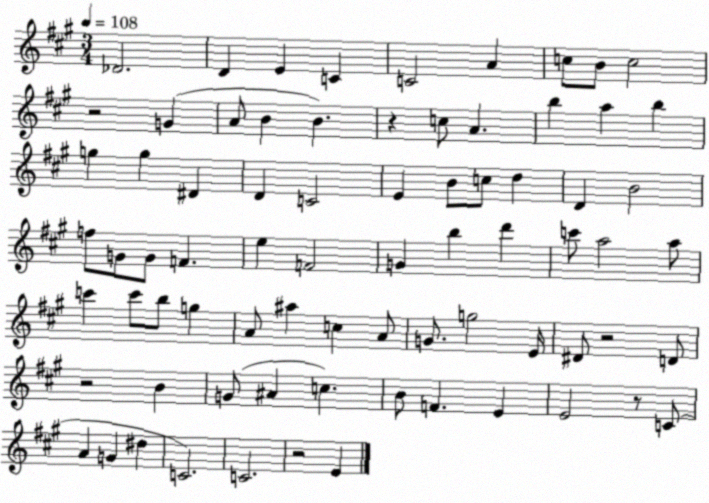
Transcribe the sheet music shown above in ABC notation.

X:1
T:
M:3/4
L:1/8
Q:1/4=108
K:A
_D6 | D2 E2 =C2 | =C4 A2 | =c B =c4 |
z4 (=G2 | A B2 B3) | z2 =c A3 | b2 a2 b2 |
=g2 =g2 ^D2 | D2 =C4 | E2 B =c d2 | D2 B4 |
=f =G =G =F3 | e2 =F4 | =G2 b2 d'2 | =c' a4 a |
=c'2 =c' b =g2 | A ^a2 =c2 =A | =G3/2 =g4 E/2 | ^D z4 =D |
z4 B2 | (=G ^A2 =c3) | B =F3 E2 | E4 z (=C |
A2 =G2 ^d2 | =C6) | =C6 | z4 E2 |]